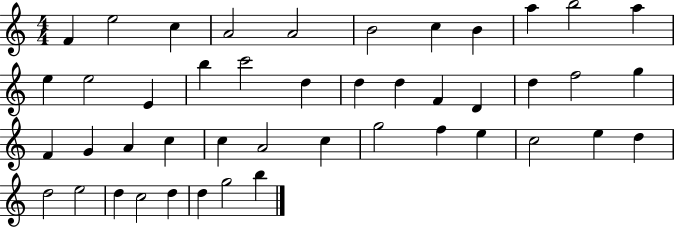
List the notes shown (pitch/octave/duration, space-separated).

F4/q E5/h C5/q A4/h A4/h B4/h C5/q B4/q A5/q B5/h A5/q E5/q E5/h E4/q B5/q C6/h D5/q D5/q D5/q F4/q D4/q D5/q F5/h G5/q F4/q G4/q A4/q C5/q C5/q A4/h C5/q G5/h F5/q E5/q C5/h E5/q D5/q D5/h E5/h D5/q C5/h D5/q D5/q G5/h B5/q